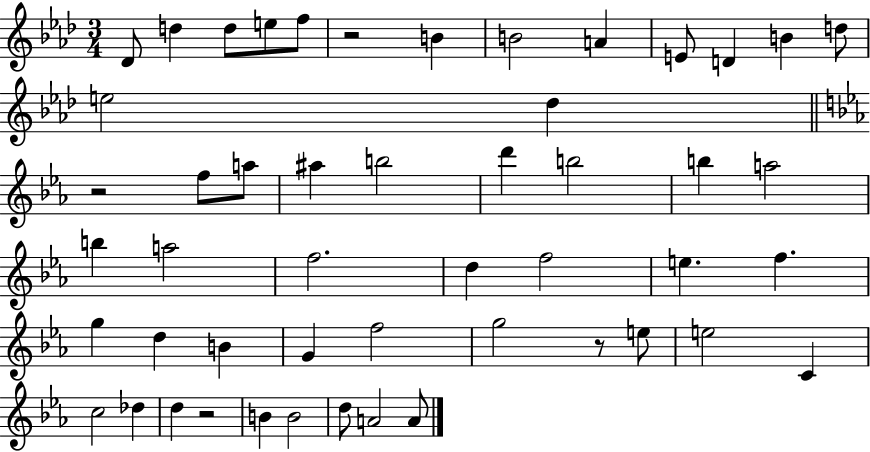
X:1
T:
M:3/4
L:1/8
K:Ab
D =d2 =d =e f | z4 =B2 | =B4 =A2 | =E =D2 =B2 =d |
=e4 d2 ||
K:Cm
z4 f =a | ^a2 =b4 | d'2 =b4 | =b2 =a4 |
=b2 =a4 | f6 | d2 f4 | =e3 f3 |
g2 d2 =B2 | G2 f4 | g4 z =e | =e4 C2 |
c4 _d2 | d2 z4 | =B2 =B4 | d =A4 =A |]